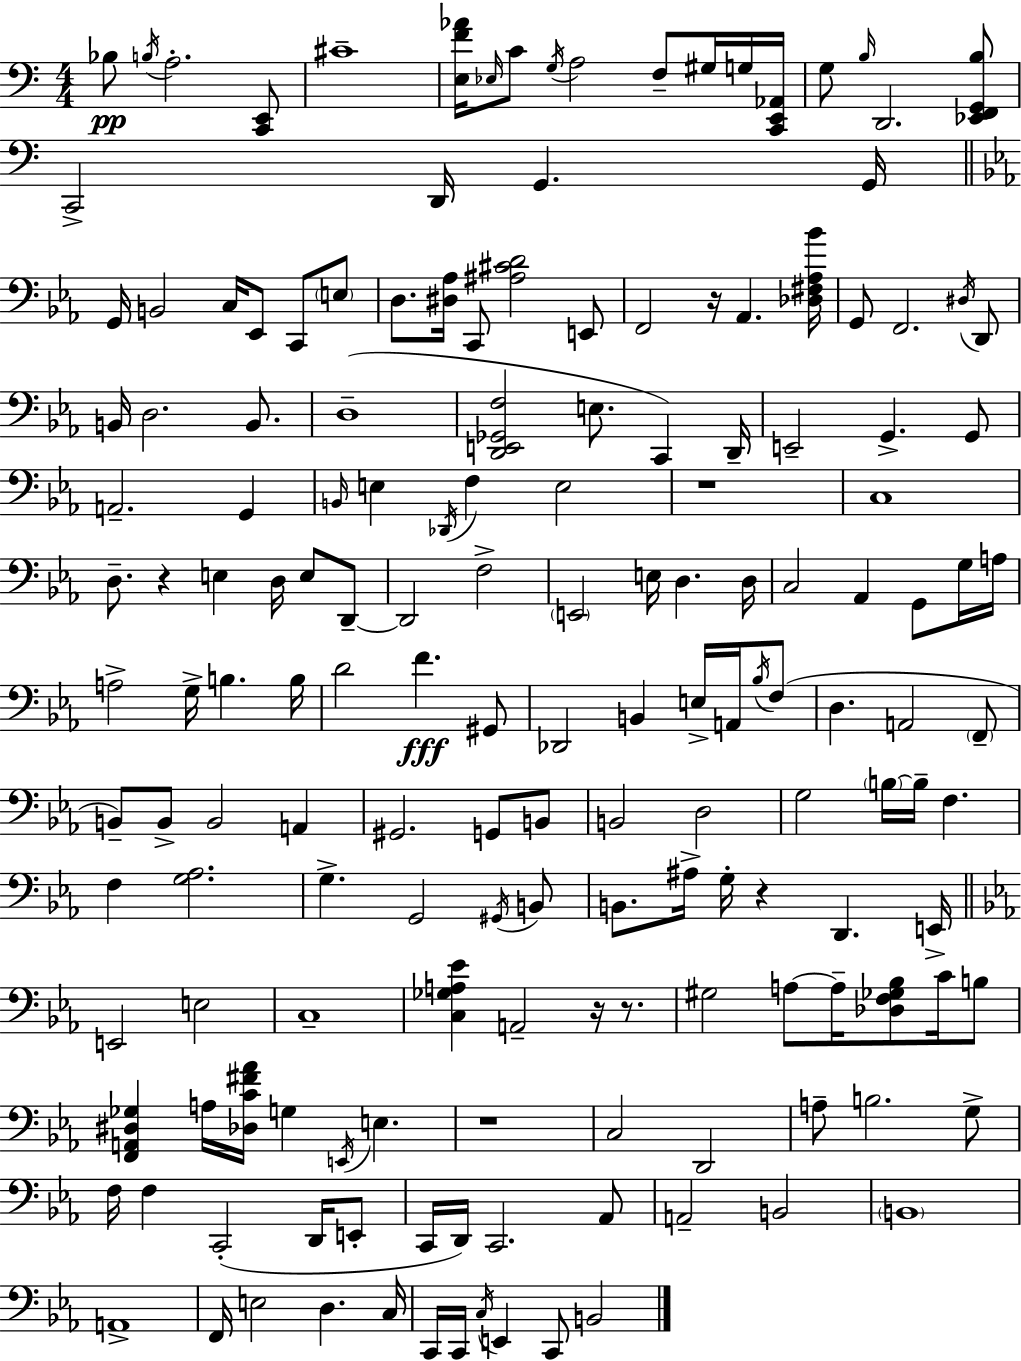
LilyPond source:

{
  \clef bass
  \numericTimeSignature
  \time 4/4
  \key a \minor
  bes8\pp \acciaccatura { b16 } a2.-. <c, e,>8 | cis'1-- | <e f' aes'>16 \grace { ees16 } c'8 \acciaccatura { g16 } a2 f8-- gis16 g16 <c, e, aes,>16 | g8 \grace { b16 } d,2. <ees, f, g, b>8 | \break c,2-> d,16 g,4. g,16 | \bar "||" \break \key ees \major g,16 b,2 c16 ees,8 c,8 \parenthesize e8 | d8. <dis aes>16 c,8 <ais cis' d'>2 e,8 | f,2 r16 aes,4. <des fis aes bes'>16 | g,8 f,2. \acciaccatura { dis16 } d,8 | \break b,16 d2. b,8. | d1--( | <d, e, ges, f>2 e8. c,4) d,16-- | e,2-- g,4.-> g,8 | \break a,2.-- g,4 | \grace { b,16 } e4 \acciaccatura { des,16 } f4 e2 | r1 | c1 | \break d8.-- r4 e4 d16 e8 d,8--~ | d,2 f2-> | \parenthesize e,2 e16 d4. d16 | c2 aes,4 g,8 g16 a16 | \break a2-> g16-> b4. b16 | d'2 f'4.\fff gis,8 | des,2 b,4 e16-> a,16 \acciaccatura { bes16 } f8( | d4. a,2 \parenthesize f,8-- | \break b,8--) b,8-> b,2 a,4 | gis,2. g,8 b,8 | b,2 d2 | g2 \parenthesize b16~ b16-- f4. | \break f4 <g aes>2. | g4.-> g,2 \acciaccatura { gis,16 } b,8 | b,8. ais16-> g16-. r4 d,4. e,16-> | \bar "||" \break \key c \minor e,2 e2 | c1-- | <c ges a ees'>4 a,2-- r16 r8. | gis2 a8~ a16-- <des f ges bes>8 c'16 b8 | \break <f, a, dis ges>4 a16 <des c' fis' aes'>16 g4 \acciaccatura { e,16 } e4. | r1 | c2 d,2 | a8-- b2. g8-> | \break f16 f4 c,2-.( d,16 e,8-. | c,16 d,16) c,2. aes,8 | a,2-- b,2 | \parenthesize b,1 | \break a,1-> | f,16 e2 d4. c16 | c,16 c,16 \acciaccatura { c16 } e,4 c,8 b,2 | \bar "|."
}